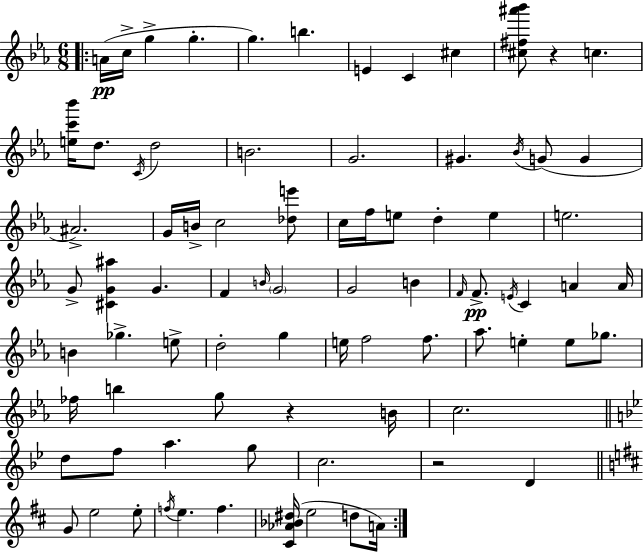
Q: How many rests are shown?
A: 3